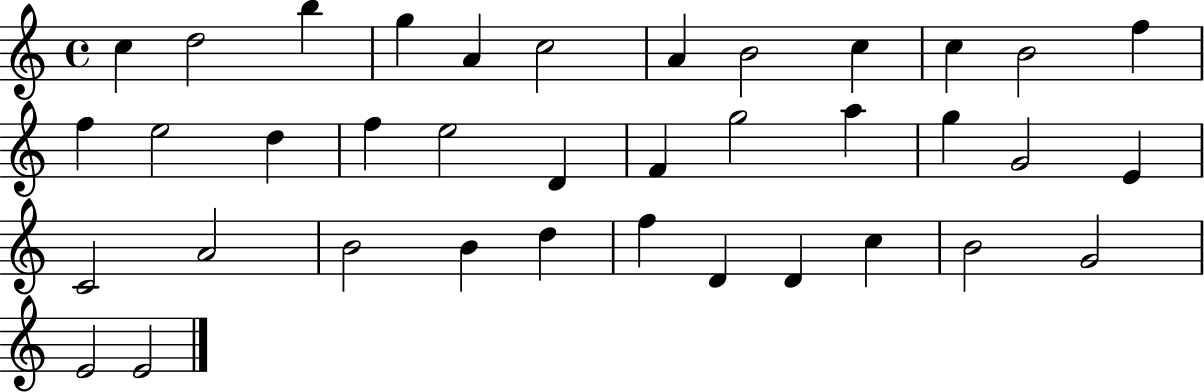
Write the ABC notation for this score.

X:1
T:
M:C
L:1/8
K:C
c2 d4 b2 | g2 A2 c4 | A2 B4 c2 | c2 B4 f2 |
f2 e4 d2 | f2 e4 D2 | F2 g4 a2 | g2 G4 E2 |
C4 A4 | B4 B2 d2 | f2 D2 D2 c2 | B4 G4 |
E4 E4 |]